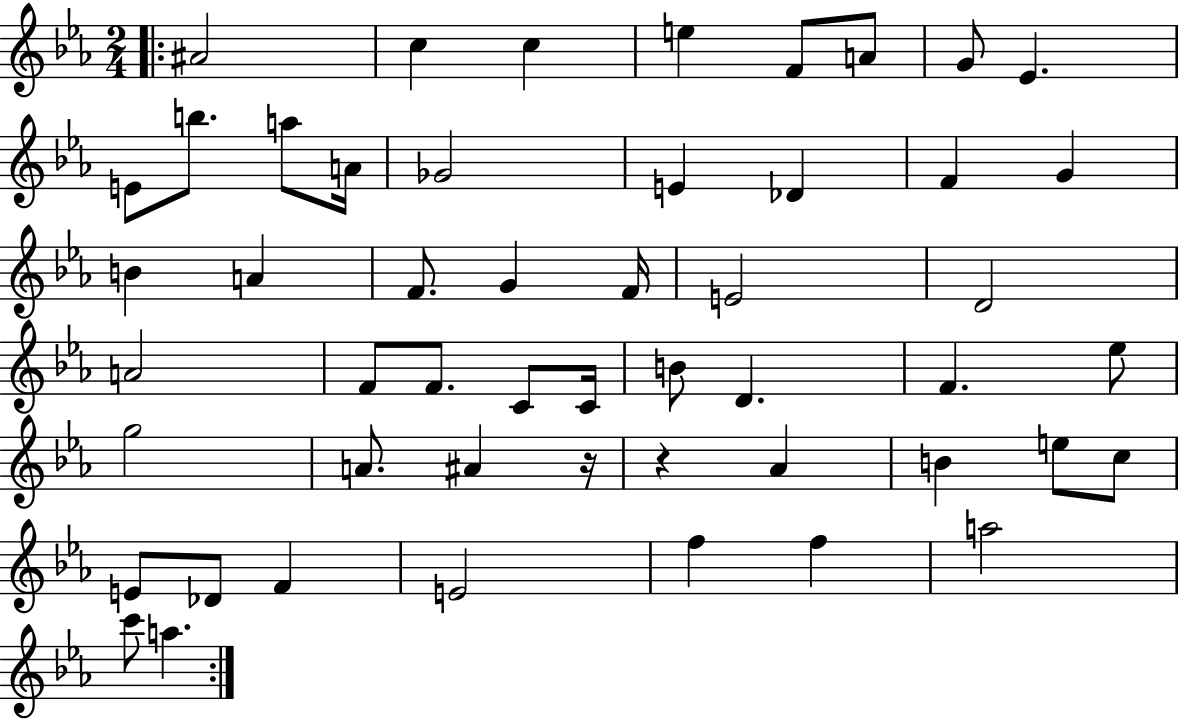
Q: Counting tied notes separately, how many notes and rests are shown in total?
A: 51